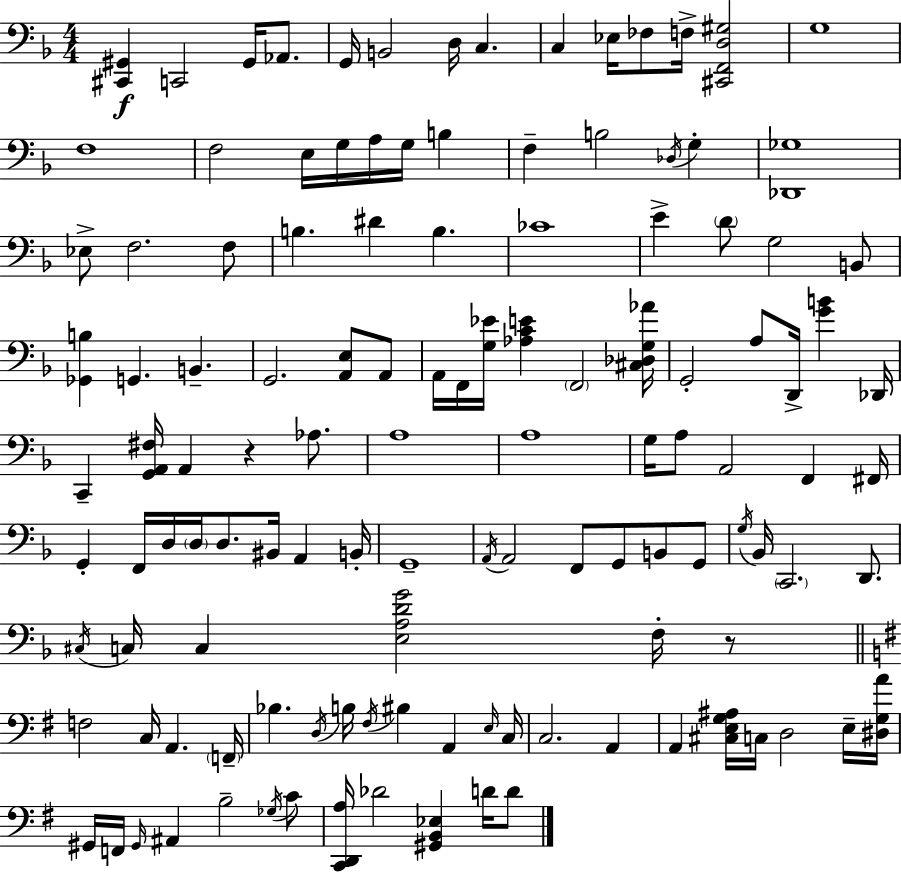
[C#2,G#2]/q C2/h G#2/s Ab2/e. G2/s B2/h D3/s C3/q. C3/q Eb3/s Fb3/e F3/s [C#2,F2,D3,G#3]/h G3/w F3/w F3/h E3/s G3/s A3/s G3/s B3/q F3/q B3/h {Db3/s} G3/q [Db2,Gb3]/w Eb3/e F3/h. F3/e B3/q. D#4/q B3/q. Cb4/w E4/q D4/e G3/h B2/e [Gb2,B3]/q G2/q. B2/q. G2/h. [A2,E3]/e A2/e A2/s F2/s [G3,Eb4]/s [Ab3,C4,E4]/q F2/h [C#3,Db3,G3,Ab4]/s G2/h A3/e D2/s [G4,B4]/q Db2/s C2/q [G2,A2,F#3]/s A2/q R/q Ab3/e. A3/w A3/w G3/s A3/e A2/h F2/q F#2/s G2/q F2/s D3/s D3/s D3/e. B#2/s A2/q B2/s G2/w {A2/s} A2/h F2/e G2/e B2/e G2/e {G3/s} Bb2/s C2/h. D2/e. {C#3/s} C3/s C3/q [E3,A3,D4,G4]/h F3/s R/e F3/h C3/s A2/q. F2/s Bb3/q. {D3/s} B3/s {F#3/s} B#3/q A2/q {E3/s} C3/s C3/h. A2/q A2/q [C#3,E3,G3,A#3]/s C3/s D3/h E3/s [D#3,G3,A4]/s G#2/s F2/s {G#2/s} A#2/q B3/h {Gb3/s} C4/e [C2,D2,A3]/s Db4/h [G#2,B2,Eb3]/q D4/s D4/e